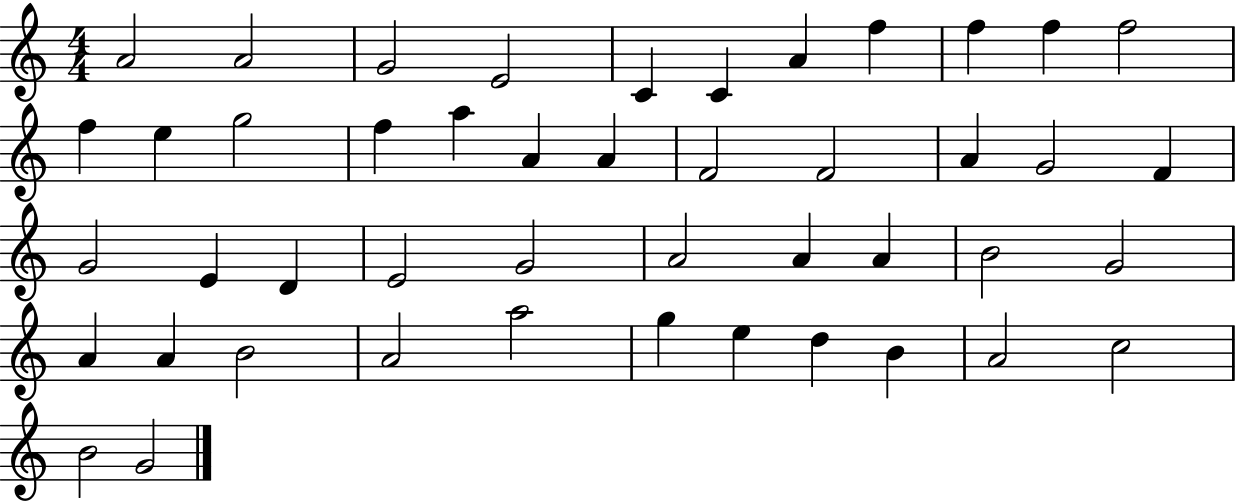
X:1
T:
M:4/4
L:1/8
K:C
A4 A4 | G4 E4 | C2 C2 A2 f2 | f2 f2 f4 |
f2 e2 g4 | f2 a2 A2 A2 | F4 F4 | A2 G4 F2 |
G4 E2 D2 | E4 G4 | A4 A2 A2 | B4 G4 |
A2 A2 B4 | A4 a4 | g2 e2 d2 B2 | A4 c4 |
B4 G4 |]